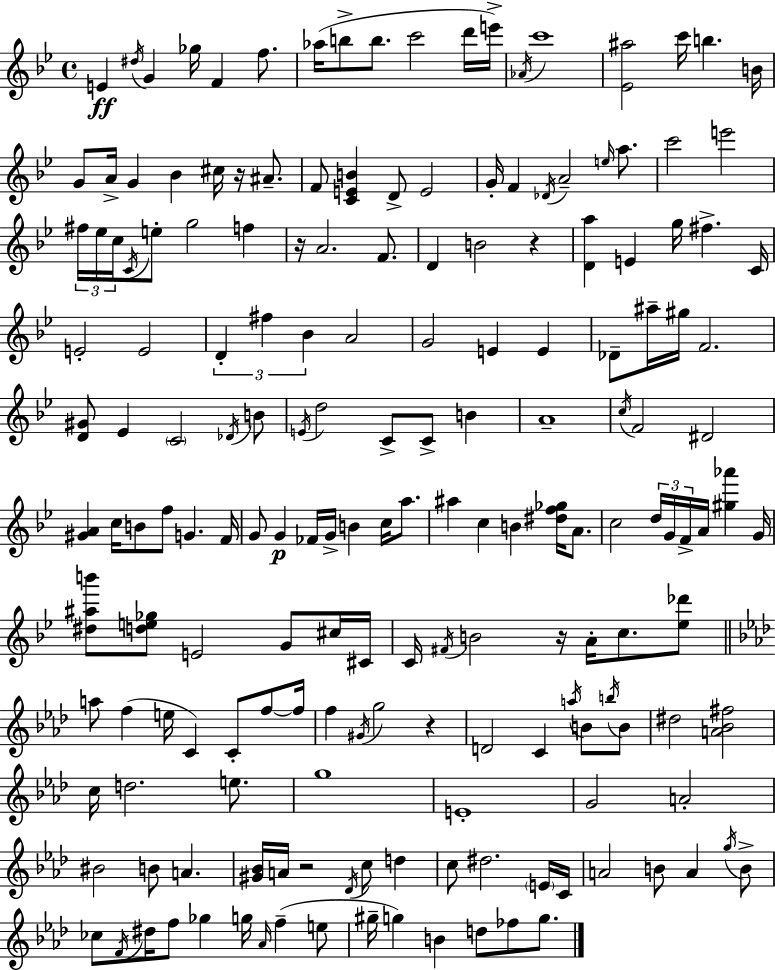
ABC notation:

X:1
T:
M:C
L:1/8
K:Bb
!ff!=E2 {/^d/2} G2 _g/2 F2 f3/2 | (_a/2 !accent!=b =b3/2 c'4 d'/2 !accent!=e'/2) | {/_A/2} c'8 | [E^a]4 c'/2 =b3 =B/2 |
G !accent!A/2 G2 B2 ^c/2 z/2 !tenuto!^A3/2 | F [C=E=B]2 !accent!D =E4 | .G/2 F2 {/_D/2} !tenuto!A4 {=e/2} a3/2 | c'4 =e'4 |
(3^f/2 e/2 c/2 {/C/2} .=e g4 =f2 | z/2 A6 F3/2 | D2 =B4 z2 | [Da]2 =E2 g/2 !accent!^f3 C/2 |
.=E4 =E4 | (3.D2 ^f2 B2 A4 | G4 =E2 =E2 | !tenuto!_D !tenuto!^a/2 ^g/2 F6 |
[D^G] E2 C4 {/_D/2} =B | {/=E/2} d4 !accent!C !accent!C =B2 | !tenuto!A8 | {/c/2} F4 ^D4 |
[^GA]2 c/2 =B f =G3 F/2 | G !p!G2 _F/2 !accent!G/2 =B2 c/2 a3/2 | ^a2 c2 =B2 [^df_g]/2 =A3/2 | c4 (3d/2 G/2 !accent!F/2 A/2 [^g_a']2 =G/2 |
[^d^a=b'] [=d=e_g] =E4 =G ^c/2 ^C/2 | C/2 {/^F/2} =B4 z/2 .A/2 c3/2 [e_d'] ||
K:Fm
=a (f2 =e/2 C2) .C f- f/2 | f2 {/^G/2} =g4 z2 | =D4 C2 {/=a/2} =B {/=b/2} =B | ^d4 [=AB^f]4 |
c/2 =d6 =e3/2 | g8 | .=E8 | G4 .=A4 |
^B4 =B =A3 | [^GB]/2 =A/2 z4 {/D/2} c =d2 | c ^d6 =E/2 C/2 | =A4 =B =A2 {/g/2} !accent!=B |
_c {/F/2} ^d/2 f _g2 =g/2 {A/2} (!tenuto!f2 =e | !tenuto!^g/2 =g2) =B2 =d _f =g3/2 |]